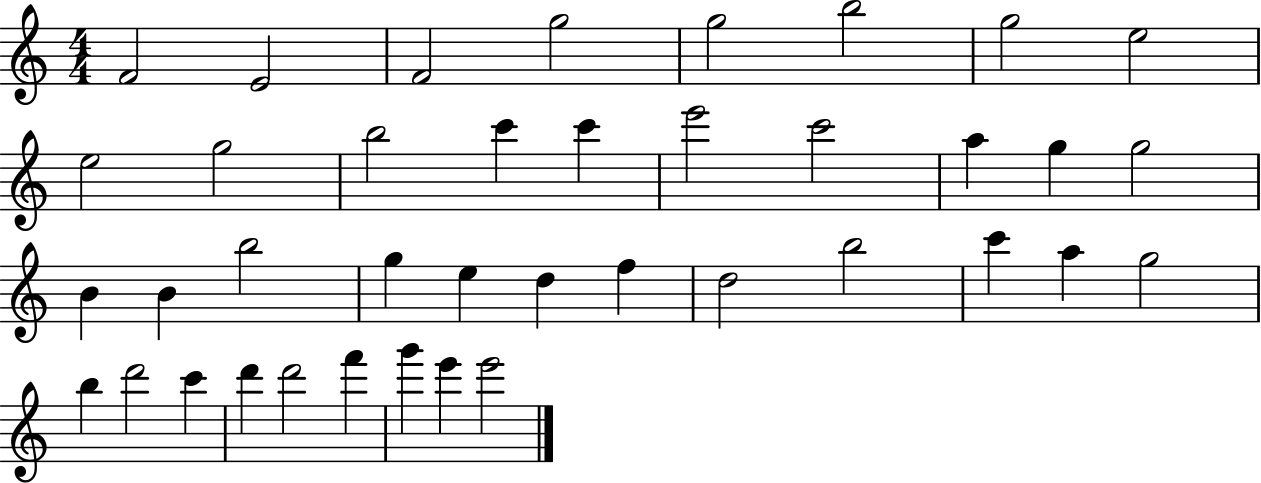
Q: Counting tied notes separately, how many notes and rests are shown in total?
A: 39